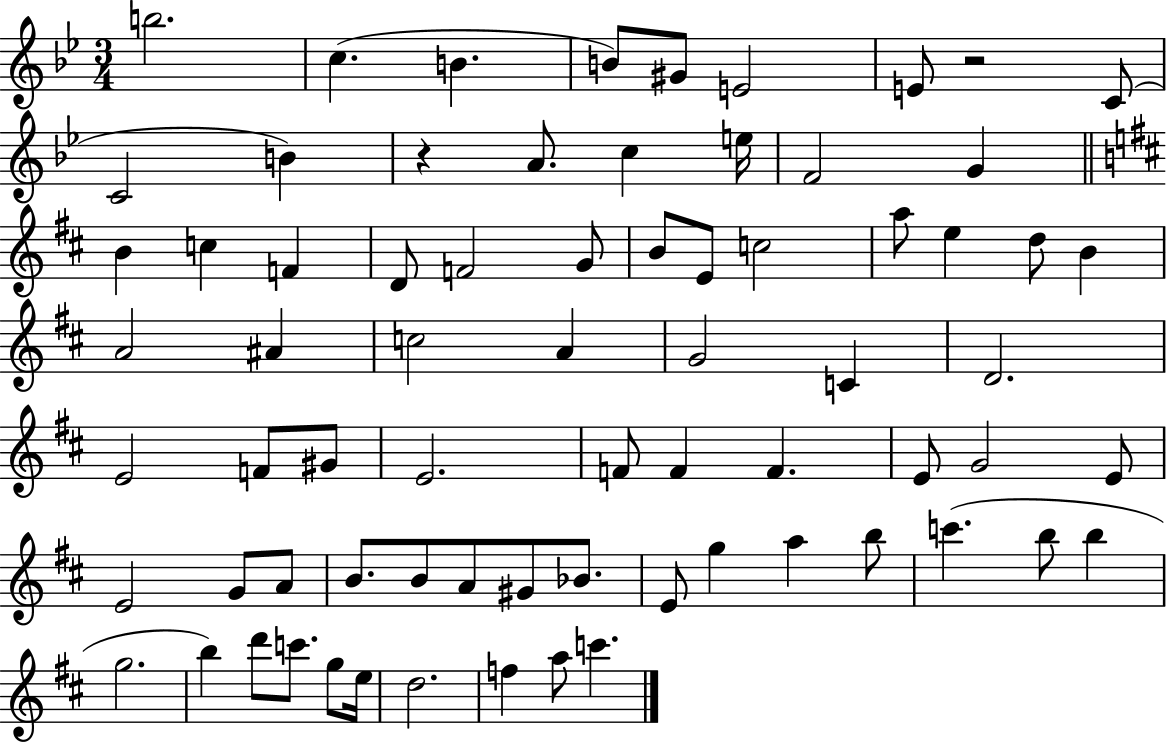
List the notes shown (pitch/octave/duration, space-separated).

B5/h. C5/q. B4/q. B4/e G#4/e E4/h E4/e R/h C4/e C4/h B4/q R/q A4/e. C5/q E5/s F4/h G4/q B4/q C5/q F4/q D4/e F4/h G4/e B4/e E4/e C5/h A5/e E5/q D5/e B4/q A4/h A#4/q C5/h A4/q G4/h C4/q D4/h. E4/h F4/e G#4/e E4/h. F4/e F4/q F4/q. E4/e G4/h E4/e E4/h G4/e A4/e B4/e. B4/e A4/e G#4/e Bb4/e. E4/e G5/q A5/q B5/e C6/q. B5/e B5/q G5/h. B5/q D6/e C6/e. G5/e E5/s D5/h. F5/q A5/e C6/q.